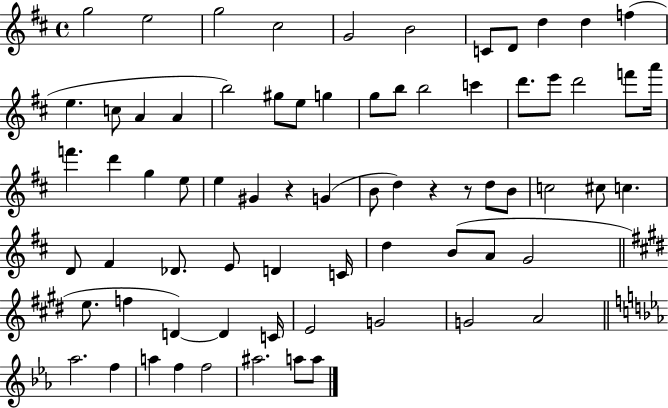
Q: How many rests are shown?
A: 3